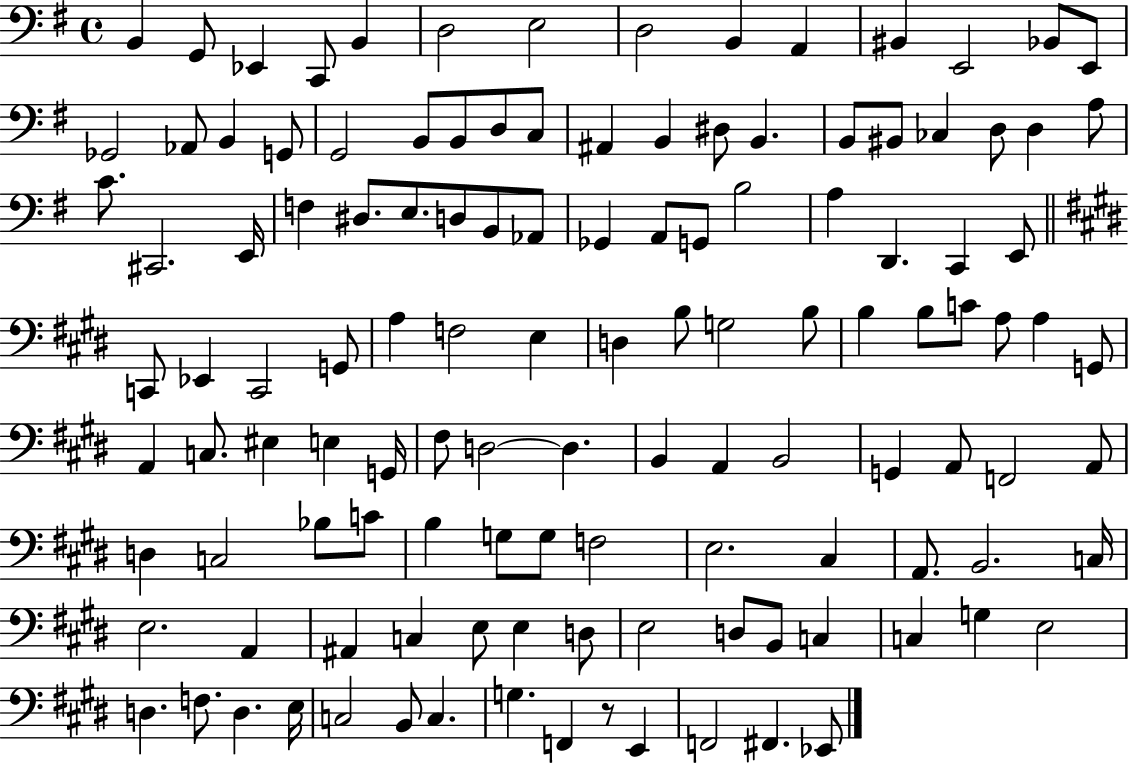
B2/q G2/e Eb2/q C2/e B2/q D3/h E3/h D3/h B2/q A2/q B#2/q E2/h Bb2/e E2/e Gb2/h Ab2/e B2/q G2/e G2/h B2/e B2/e D3/e C3/e A#2/q B2/q D#3/e B2/q. B2/e B#2/e Cb3/q D3/e D3/q A3/e C4/e. C#2/h. E2/s F3/q D#3/e. E3/e. D3/e B2/e Ab2/e Gb2/q A2/e G2/e B3/h A3/q D2/q. C2/q E2/e C2/e Eb2/q C2/h G2/e A3/q F3/h E3/q D3/q B3/e G3/h B3/e B3/q B3/e C4/e A3/e A3/q G2/e A2/q C3/e. E#3/q E3/q G2/s F#3/e D3/h D3/q. B2/q A2/q B2/h G2/q A2/e F2/h A2/e D3/q C3/h Bb3/e C4/e B3/q G3/e G3/e F3/h E3/h. C#3/q A2/e. B2/h. C3/s E3/h. A2/q A#2/q C3/q E3/e E3/q D3/e E3/h D3/e B2/e C3/q C3/q G3/q E3/h D3/q. F3/e. D3/q. E3/s C3/h B2/e C3/q. G3/q. F2/q R/e E2/q F2/h F#2/q. Eb2/e